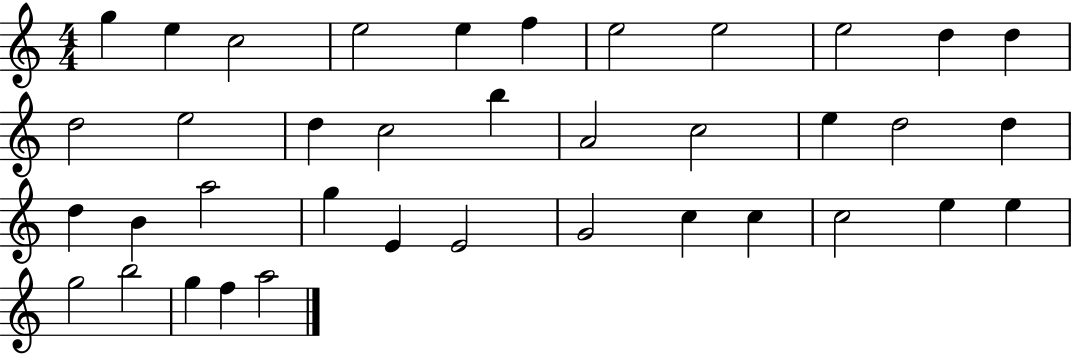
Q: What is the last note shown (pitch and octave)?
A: A5